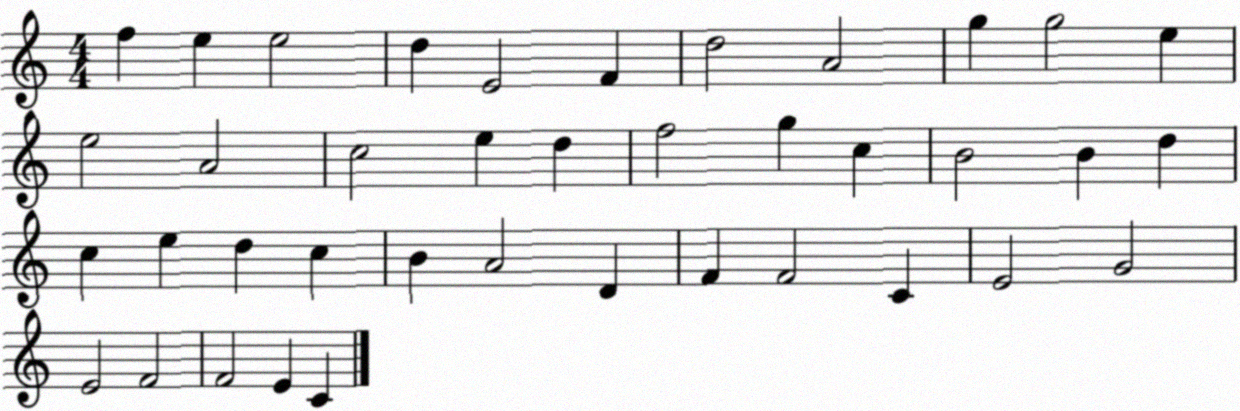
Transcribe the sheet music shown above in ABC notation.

X:1
T:
M:4/4
L:1/8
K:C
f2 e2 e4 | d2 E4 F2 | d4 A4 | g2 g4 e2 |
e4 A4 | c4 e2 d2 | f4 g2 c2 | B4 B2 d2 |
c2 e2 d2 c2 | B2 A4 D2 | F2 F4 C2 | E4 G4 |
E4 F4 | F4 E2 C2 |]